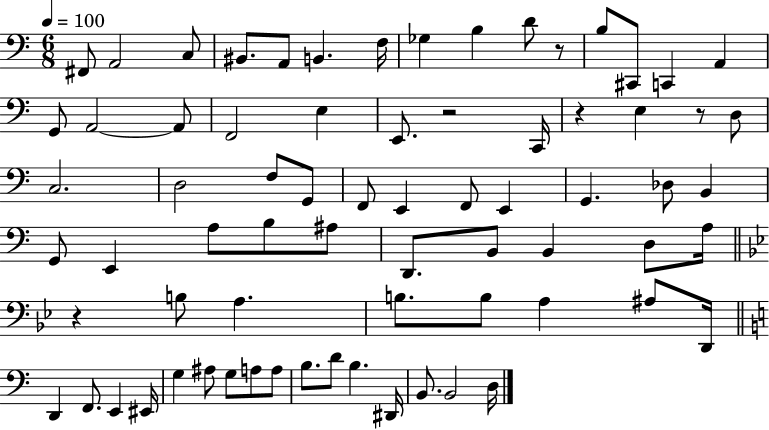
X:1
T:
M:6/8
L:1/8
Q:1/4=100
K:C clef=bass
^F,, A,,4 C, | ^B,,3/2 A,, =B,,3 F,/2 | _G,2 B,2 D z | B, ^C,, =C,,2 A,,2 |
G,, A,,4- A,, | F,,4 E,2 | E,,3/2 z4 C,,/2 | z2 E,2 z D, |
C,6 | D,4 F, G,, | F,, E,,2 F,, E,,2 | G,,3 _D, B,,2 |
G,, E,,2 A, B, ^A, | D,,3/2 B,, B,,2 D, A,/2 ||
K:Bb clef=bass
z2 =B, A,3 | =B,3/2 =B, A,2 ^A, D,,/2 ||
K:C clef=bass
D,,2 F,,3/2 E,,2 ^E,,/2 | G,2 ^A, G, =A, =A, | B,3/2 D B,3 ^D,,/2 | B,,3/2 B,,4 D,/2 |]